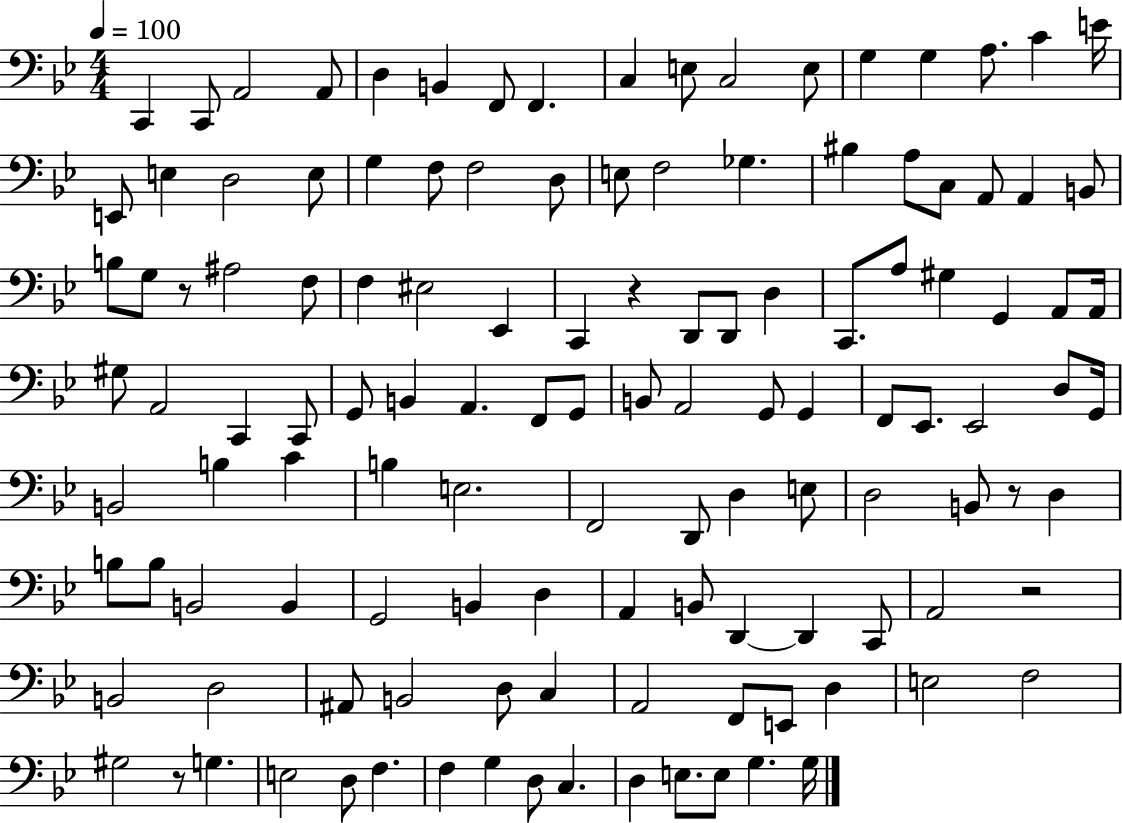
X:1
T:
M:4/4
L:1/8
Q:1/4=100
K:Bb clef=bass
C,,2 C,, A,,4 A,, | D,2 =B,,2 F,, F,,3 | C,2 =E, C,4 =E, | G,2 G,2 A,3/2 C2 =E/2 |
=E,, =E,2 D,4 =E, | G,2 F, F,4 D, | =E, F,4 _G,3 | ^B,2 A, C, A,, A,,2 =B,, |
=B, G, z ^A,4 F, | F,2 ^E,4 _E,,2 | C,,2 z2 D,, D,, D,2 | C,,3/2 A, ^G,2 =G,,2 A,, A,,/2 |
^G, A,,4 C,,2 C,, | G,, =B,,2 A,,3 F,, G,, | =B,, A,,4 G,, G,,2 | F,, E,,3/2 E,,4 D, G,,/2 |
=B,,4 =B,2 C2 | =B,2 =E,6 | F,,4 D,, D,2 =E, | D,4 =B,, z D,2 |
=B, =B, =B,,4 =B,,2 | G,,4 =B,,2 D,2 | A,,2 =B,, D,,2- D,,2 C,, | A,,4 z4 |
=B,,4 D,4 | ^A,, =B,,4 D, C,2 | A,,4 F,, =E,, D,2 | =E,4 F,4 |
^G,4 z =G,3 | =E,4 D, F,3 | F,2 G,2 D, C,3 | D,2 =E,3/2 =E, G,3 G,/2 |]